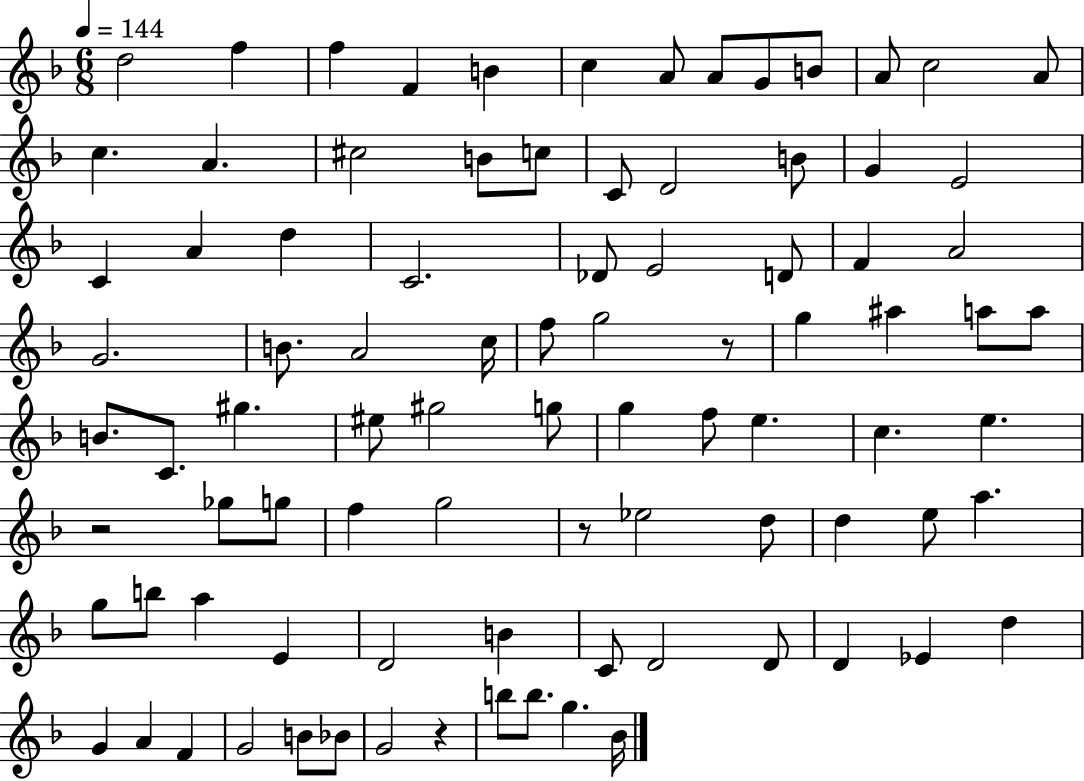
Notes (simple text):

D5/h F5/q F5/q F4/q B4/q C5/q A4/e A4/e G4/e B4/e A4/e C5/h A4/e C5/q. A4/q. C#5/h B4/e C5/e C4/e D4/h B4/e G4/q E4/h C4/q A4/q D5/q C4/h. Db4/e E4/h D4/e F4/q A4/h G4/h. B4/e. A4/h C5/s F5/e G5/h R/e G5/q A#5/q A5/e A5/e B4/e. C4/e. G#5/q. E#5/e G#5/h G5/e G5/q F5/e E5/q. C5/q. E5/q. R/h Gb5/e G5/e F5/q G5/h R/e Eb5/h D5/e D5/q E5/e A5/q. G5/e B5/e A5/q E4/q D4/h B4/q C4/e D4/h D4/e D4/q Eb4/q D5/q G4/q A4/q F4/q G4/h B4/e Bb4/e G4/h R/q B5/e B5/e. G5/q. Bb4/s